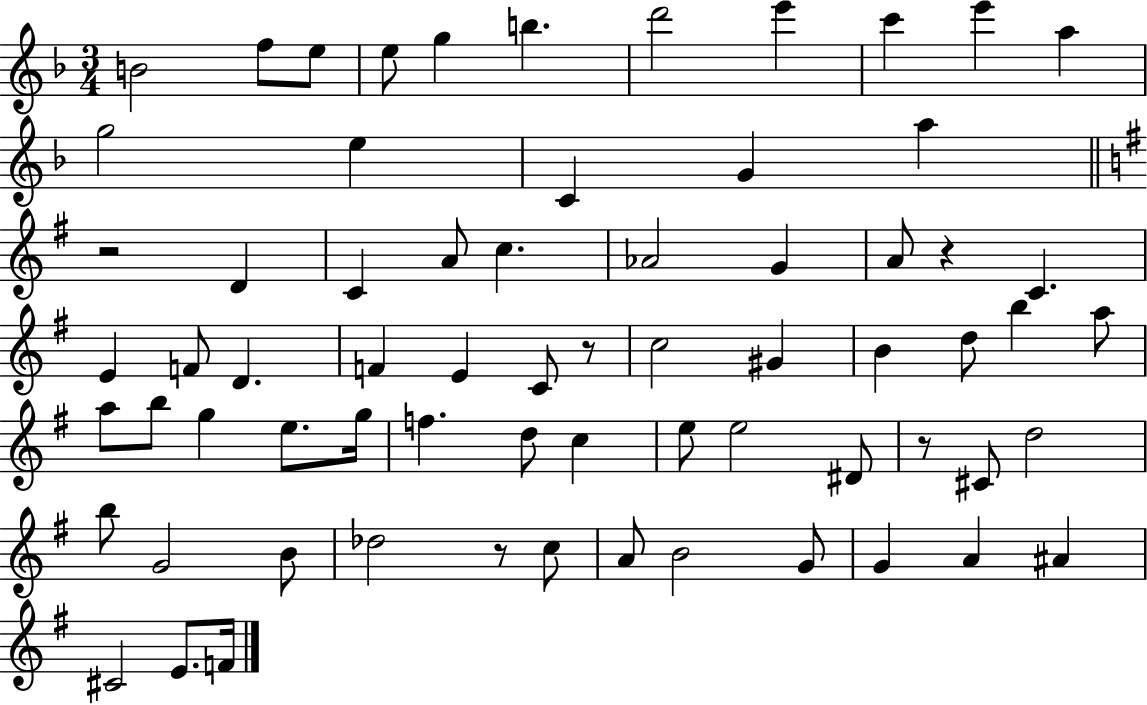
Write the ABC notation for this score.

X:1
T:
M:3/4
L:1/8
K:F
=B4 f e | e g2 =b3 | d'4 e'2 | c'2 e'2 a2 |
g4 e2 | C2 G2 a2 ||
K:Em
z4 D2 | C2 A c3 | _A4 G2 | A z2 C3 |
E2 =F D3 | =F2 E2 C z | c4 ^G2 | B2 d b2 a |
a b g2 e3/2 g/2 | =f3 d c2 | e e4 ^D | z ^C d4 |
b G4 B | _d4 z c | A B4 G | G2 A2 ^A2 |
^C4 E3/2 =F/2 |]